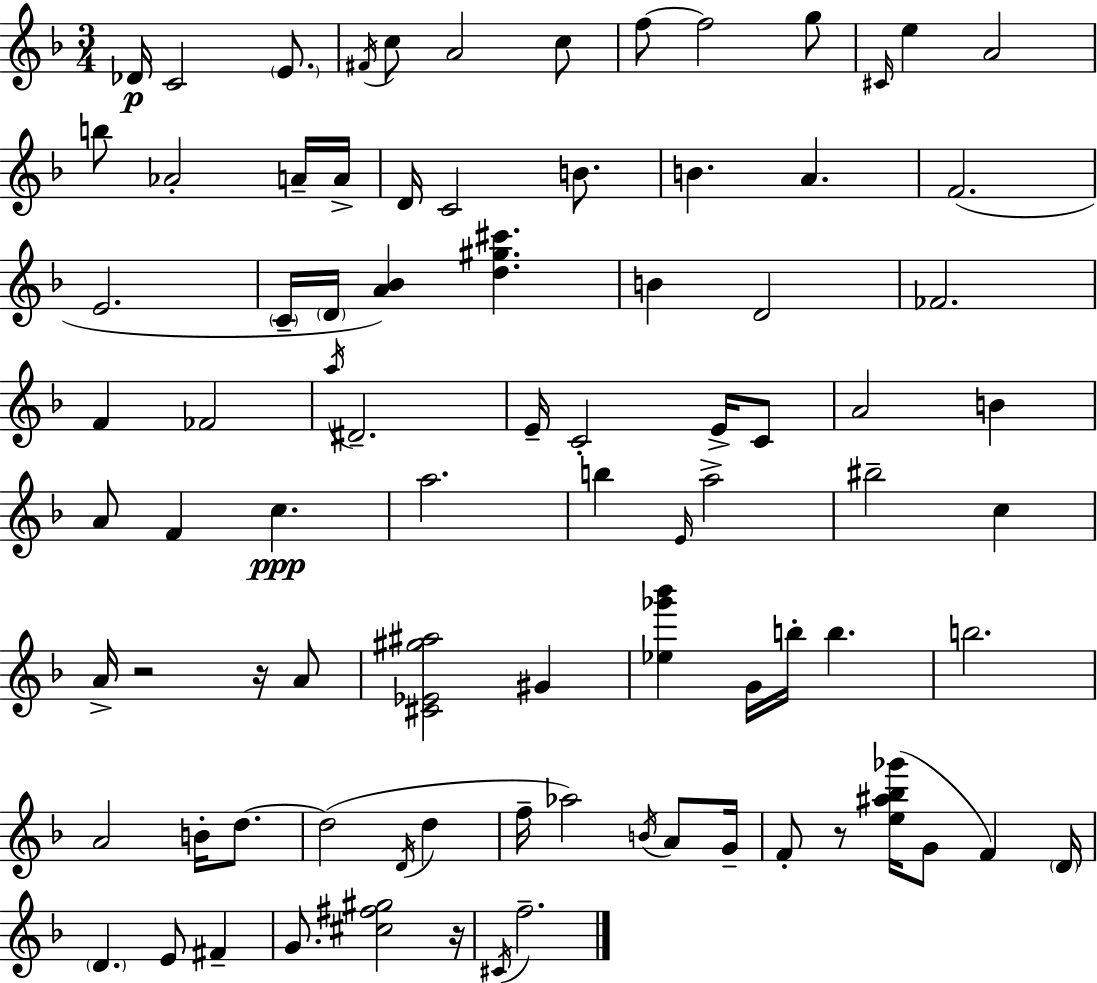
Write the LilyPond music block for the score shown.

{
  \clef treble
  \numericTimeSignature
  \time 3/4
  \key f \major
  des'16\p c'2 \parenthesize e'8. | \acciaccatura { fis'16 } c''8 a'2 c''8 | f''8~ f''2 g''8 | \grace { cis'16 } e''4 a'2 | \break b''8 aes'2-. a'16-- a'16-> | d'16 c'2 b'8. | b'4. a'4. | f'2.( | \break e'2. | \parenthesize c'16-- \parenthesize d'16 <a' bes'>4) <d'' gis'' cis'''>4. | b'4 d'2 | fes'2. | \break f'4 fes'2 | \acciaccatura { a''16 } dis'2.-- | e'16-- c'2-. e'16-> c'8 | a'2 b'4 | \break a'8 f'4 c''4.\ppp | a''2. | b''4 \grace { e'16 } a''2-> | bis''2-- c''4 | \break a'16-> r2 r16 a'8 | <cis' ees' gis'' ais''>2 gis'4 | <ees'' ges''' bes'''>4 g'16 b''16-. b''4. | b''2. | \break a'2 b'16-. d''8.~ | d''2( \acciaccatura { d'16 } d''4 | f''16-- aes''2) \acciaccatura { b'16 } a'8 g'16-- | f'8-. r8 <e'' ais'' bes'' ges'''>16( g'8 f'4) \parenthesize d'16 | \break \parenthesize d'4. e'8 fis'4-- | g'8. <cis'' fis'' gis''>2 r16 | \acciaccatura { cis'16 } f''2.-- | \bar "|."
}